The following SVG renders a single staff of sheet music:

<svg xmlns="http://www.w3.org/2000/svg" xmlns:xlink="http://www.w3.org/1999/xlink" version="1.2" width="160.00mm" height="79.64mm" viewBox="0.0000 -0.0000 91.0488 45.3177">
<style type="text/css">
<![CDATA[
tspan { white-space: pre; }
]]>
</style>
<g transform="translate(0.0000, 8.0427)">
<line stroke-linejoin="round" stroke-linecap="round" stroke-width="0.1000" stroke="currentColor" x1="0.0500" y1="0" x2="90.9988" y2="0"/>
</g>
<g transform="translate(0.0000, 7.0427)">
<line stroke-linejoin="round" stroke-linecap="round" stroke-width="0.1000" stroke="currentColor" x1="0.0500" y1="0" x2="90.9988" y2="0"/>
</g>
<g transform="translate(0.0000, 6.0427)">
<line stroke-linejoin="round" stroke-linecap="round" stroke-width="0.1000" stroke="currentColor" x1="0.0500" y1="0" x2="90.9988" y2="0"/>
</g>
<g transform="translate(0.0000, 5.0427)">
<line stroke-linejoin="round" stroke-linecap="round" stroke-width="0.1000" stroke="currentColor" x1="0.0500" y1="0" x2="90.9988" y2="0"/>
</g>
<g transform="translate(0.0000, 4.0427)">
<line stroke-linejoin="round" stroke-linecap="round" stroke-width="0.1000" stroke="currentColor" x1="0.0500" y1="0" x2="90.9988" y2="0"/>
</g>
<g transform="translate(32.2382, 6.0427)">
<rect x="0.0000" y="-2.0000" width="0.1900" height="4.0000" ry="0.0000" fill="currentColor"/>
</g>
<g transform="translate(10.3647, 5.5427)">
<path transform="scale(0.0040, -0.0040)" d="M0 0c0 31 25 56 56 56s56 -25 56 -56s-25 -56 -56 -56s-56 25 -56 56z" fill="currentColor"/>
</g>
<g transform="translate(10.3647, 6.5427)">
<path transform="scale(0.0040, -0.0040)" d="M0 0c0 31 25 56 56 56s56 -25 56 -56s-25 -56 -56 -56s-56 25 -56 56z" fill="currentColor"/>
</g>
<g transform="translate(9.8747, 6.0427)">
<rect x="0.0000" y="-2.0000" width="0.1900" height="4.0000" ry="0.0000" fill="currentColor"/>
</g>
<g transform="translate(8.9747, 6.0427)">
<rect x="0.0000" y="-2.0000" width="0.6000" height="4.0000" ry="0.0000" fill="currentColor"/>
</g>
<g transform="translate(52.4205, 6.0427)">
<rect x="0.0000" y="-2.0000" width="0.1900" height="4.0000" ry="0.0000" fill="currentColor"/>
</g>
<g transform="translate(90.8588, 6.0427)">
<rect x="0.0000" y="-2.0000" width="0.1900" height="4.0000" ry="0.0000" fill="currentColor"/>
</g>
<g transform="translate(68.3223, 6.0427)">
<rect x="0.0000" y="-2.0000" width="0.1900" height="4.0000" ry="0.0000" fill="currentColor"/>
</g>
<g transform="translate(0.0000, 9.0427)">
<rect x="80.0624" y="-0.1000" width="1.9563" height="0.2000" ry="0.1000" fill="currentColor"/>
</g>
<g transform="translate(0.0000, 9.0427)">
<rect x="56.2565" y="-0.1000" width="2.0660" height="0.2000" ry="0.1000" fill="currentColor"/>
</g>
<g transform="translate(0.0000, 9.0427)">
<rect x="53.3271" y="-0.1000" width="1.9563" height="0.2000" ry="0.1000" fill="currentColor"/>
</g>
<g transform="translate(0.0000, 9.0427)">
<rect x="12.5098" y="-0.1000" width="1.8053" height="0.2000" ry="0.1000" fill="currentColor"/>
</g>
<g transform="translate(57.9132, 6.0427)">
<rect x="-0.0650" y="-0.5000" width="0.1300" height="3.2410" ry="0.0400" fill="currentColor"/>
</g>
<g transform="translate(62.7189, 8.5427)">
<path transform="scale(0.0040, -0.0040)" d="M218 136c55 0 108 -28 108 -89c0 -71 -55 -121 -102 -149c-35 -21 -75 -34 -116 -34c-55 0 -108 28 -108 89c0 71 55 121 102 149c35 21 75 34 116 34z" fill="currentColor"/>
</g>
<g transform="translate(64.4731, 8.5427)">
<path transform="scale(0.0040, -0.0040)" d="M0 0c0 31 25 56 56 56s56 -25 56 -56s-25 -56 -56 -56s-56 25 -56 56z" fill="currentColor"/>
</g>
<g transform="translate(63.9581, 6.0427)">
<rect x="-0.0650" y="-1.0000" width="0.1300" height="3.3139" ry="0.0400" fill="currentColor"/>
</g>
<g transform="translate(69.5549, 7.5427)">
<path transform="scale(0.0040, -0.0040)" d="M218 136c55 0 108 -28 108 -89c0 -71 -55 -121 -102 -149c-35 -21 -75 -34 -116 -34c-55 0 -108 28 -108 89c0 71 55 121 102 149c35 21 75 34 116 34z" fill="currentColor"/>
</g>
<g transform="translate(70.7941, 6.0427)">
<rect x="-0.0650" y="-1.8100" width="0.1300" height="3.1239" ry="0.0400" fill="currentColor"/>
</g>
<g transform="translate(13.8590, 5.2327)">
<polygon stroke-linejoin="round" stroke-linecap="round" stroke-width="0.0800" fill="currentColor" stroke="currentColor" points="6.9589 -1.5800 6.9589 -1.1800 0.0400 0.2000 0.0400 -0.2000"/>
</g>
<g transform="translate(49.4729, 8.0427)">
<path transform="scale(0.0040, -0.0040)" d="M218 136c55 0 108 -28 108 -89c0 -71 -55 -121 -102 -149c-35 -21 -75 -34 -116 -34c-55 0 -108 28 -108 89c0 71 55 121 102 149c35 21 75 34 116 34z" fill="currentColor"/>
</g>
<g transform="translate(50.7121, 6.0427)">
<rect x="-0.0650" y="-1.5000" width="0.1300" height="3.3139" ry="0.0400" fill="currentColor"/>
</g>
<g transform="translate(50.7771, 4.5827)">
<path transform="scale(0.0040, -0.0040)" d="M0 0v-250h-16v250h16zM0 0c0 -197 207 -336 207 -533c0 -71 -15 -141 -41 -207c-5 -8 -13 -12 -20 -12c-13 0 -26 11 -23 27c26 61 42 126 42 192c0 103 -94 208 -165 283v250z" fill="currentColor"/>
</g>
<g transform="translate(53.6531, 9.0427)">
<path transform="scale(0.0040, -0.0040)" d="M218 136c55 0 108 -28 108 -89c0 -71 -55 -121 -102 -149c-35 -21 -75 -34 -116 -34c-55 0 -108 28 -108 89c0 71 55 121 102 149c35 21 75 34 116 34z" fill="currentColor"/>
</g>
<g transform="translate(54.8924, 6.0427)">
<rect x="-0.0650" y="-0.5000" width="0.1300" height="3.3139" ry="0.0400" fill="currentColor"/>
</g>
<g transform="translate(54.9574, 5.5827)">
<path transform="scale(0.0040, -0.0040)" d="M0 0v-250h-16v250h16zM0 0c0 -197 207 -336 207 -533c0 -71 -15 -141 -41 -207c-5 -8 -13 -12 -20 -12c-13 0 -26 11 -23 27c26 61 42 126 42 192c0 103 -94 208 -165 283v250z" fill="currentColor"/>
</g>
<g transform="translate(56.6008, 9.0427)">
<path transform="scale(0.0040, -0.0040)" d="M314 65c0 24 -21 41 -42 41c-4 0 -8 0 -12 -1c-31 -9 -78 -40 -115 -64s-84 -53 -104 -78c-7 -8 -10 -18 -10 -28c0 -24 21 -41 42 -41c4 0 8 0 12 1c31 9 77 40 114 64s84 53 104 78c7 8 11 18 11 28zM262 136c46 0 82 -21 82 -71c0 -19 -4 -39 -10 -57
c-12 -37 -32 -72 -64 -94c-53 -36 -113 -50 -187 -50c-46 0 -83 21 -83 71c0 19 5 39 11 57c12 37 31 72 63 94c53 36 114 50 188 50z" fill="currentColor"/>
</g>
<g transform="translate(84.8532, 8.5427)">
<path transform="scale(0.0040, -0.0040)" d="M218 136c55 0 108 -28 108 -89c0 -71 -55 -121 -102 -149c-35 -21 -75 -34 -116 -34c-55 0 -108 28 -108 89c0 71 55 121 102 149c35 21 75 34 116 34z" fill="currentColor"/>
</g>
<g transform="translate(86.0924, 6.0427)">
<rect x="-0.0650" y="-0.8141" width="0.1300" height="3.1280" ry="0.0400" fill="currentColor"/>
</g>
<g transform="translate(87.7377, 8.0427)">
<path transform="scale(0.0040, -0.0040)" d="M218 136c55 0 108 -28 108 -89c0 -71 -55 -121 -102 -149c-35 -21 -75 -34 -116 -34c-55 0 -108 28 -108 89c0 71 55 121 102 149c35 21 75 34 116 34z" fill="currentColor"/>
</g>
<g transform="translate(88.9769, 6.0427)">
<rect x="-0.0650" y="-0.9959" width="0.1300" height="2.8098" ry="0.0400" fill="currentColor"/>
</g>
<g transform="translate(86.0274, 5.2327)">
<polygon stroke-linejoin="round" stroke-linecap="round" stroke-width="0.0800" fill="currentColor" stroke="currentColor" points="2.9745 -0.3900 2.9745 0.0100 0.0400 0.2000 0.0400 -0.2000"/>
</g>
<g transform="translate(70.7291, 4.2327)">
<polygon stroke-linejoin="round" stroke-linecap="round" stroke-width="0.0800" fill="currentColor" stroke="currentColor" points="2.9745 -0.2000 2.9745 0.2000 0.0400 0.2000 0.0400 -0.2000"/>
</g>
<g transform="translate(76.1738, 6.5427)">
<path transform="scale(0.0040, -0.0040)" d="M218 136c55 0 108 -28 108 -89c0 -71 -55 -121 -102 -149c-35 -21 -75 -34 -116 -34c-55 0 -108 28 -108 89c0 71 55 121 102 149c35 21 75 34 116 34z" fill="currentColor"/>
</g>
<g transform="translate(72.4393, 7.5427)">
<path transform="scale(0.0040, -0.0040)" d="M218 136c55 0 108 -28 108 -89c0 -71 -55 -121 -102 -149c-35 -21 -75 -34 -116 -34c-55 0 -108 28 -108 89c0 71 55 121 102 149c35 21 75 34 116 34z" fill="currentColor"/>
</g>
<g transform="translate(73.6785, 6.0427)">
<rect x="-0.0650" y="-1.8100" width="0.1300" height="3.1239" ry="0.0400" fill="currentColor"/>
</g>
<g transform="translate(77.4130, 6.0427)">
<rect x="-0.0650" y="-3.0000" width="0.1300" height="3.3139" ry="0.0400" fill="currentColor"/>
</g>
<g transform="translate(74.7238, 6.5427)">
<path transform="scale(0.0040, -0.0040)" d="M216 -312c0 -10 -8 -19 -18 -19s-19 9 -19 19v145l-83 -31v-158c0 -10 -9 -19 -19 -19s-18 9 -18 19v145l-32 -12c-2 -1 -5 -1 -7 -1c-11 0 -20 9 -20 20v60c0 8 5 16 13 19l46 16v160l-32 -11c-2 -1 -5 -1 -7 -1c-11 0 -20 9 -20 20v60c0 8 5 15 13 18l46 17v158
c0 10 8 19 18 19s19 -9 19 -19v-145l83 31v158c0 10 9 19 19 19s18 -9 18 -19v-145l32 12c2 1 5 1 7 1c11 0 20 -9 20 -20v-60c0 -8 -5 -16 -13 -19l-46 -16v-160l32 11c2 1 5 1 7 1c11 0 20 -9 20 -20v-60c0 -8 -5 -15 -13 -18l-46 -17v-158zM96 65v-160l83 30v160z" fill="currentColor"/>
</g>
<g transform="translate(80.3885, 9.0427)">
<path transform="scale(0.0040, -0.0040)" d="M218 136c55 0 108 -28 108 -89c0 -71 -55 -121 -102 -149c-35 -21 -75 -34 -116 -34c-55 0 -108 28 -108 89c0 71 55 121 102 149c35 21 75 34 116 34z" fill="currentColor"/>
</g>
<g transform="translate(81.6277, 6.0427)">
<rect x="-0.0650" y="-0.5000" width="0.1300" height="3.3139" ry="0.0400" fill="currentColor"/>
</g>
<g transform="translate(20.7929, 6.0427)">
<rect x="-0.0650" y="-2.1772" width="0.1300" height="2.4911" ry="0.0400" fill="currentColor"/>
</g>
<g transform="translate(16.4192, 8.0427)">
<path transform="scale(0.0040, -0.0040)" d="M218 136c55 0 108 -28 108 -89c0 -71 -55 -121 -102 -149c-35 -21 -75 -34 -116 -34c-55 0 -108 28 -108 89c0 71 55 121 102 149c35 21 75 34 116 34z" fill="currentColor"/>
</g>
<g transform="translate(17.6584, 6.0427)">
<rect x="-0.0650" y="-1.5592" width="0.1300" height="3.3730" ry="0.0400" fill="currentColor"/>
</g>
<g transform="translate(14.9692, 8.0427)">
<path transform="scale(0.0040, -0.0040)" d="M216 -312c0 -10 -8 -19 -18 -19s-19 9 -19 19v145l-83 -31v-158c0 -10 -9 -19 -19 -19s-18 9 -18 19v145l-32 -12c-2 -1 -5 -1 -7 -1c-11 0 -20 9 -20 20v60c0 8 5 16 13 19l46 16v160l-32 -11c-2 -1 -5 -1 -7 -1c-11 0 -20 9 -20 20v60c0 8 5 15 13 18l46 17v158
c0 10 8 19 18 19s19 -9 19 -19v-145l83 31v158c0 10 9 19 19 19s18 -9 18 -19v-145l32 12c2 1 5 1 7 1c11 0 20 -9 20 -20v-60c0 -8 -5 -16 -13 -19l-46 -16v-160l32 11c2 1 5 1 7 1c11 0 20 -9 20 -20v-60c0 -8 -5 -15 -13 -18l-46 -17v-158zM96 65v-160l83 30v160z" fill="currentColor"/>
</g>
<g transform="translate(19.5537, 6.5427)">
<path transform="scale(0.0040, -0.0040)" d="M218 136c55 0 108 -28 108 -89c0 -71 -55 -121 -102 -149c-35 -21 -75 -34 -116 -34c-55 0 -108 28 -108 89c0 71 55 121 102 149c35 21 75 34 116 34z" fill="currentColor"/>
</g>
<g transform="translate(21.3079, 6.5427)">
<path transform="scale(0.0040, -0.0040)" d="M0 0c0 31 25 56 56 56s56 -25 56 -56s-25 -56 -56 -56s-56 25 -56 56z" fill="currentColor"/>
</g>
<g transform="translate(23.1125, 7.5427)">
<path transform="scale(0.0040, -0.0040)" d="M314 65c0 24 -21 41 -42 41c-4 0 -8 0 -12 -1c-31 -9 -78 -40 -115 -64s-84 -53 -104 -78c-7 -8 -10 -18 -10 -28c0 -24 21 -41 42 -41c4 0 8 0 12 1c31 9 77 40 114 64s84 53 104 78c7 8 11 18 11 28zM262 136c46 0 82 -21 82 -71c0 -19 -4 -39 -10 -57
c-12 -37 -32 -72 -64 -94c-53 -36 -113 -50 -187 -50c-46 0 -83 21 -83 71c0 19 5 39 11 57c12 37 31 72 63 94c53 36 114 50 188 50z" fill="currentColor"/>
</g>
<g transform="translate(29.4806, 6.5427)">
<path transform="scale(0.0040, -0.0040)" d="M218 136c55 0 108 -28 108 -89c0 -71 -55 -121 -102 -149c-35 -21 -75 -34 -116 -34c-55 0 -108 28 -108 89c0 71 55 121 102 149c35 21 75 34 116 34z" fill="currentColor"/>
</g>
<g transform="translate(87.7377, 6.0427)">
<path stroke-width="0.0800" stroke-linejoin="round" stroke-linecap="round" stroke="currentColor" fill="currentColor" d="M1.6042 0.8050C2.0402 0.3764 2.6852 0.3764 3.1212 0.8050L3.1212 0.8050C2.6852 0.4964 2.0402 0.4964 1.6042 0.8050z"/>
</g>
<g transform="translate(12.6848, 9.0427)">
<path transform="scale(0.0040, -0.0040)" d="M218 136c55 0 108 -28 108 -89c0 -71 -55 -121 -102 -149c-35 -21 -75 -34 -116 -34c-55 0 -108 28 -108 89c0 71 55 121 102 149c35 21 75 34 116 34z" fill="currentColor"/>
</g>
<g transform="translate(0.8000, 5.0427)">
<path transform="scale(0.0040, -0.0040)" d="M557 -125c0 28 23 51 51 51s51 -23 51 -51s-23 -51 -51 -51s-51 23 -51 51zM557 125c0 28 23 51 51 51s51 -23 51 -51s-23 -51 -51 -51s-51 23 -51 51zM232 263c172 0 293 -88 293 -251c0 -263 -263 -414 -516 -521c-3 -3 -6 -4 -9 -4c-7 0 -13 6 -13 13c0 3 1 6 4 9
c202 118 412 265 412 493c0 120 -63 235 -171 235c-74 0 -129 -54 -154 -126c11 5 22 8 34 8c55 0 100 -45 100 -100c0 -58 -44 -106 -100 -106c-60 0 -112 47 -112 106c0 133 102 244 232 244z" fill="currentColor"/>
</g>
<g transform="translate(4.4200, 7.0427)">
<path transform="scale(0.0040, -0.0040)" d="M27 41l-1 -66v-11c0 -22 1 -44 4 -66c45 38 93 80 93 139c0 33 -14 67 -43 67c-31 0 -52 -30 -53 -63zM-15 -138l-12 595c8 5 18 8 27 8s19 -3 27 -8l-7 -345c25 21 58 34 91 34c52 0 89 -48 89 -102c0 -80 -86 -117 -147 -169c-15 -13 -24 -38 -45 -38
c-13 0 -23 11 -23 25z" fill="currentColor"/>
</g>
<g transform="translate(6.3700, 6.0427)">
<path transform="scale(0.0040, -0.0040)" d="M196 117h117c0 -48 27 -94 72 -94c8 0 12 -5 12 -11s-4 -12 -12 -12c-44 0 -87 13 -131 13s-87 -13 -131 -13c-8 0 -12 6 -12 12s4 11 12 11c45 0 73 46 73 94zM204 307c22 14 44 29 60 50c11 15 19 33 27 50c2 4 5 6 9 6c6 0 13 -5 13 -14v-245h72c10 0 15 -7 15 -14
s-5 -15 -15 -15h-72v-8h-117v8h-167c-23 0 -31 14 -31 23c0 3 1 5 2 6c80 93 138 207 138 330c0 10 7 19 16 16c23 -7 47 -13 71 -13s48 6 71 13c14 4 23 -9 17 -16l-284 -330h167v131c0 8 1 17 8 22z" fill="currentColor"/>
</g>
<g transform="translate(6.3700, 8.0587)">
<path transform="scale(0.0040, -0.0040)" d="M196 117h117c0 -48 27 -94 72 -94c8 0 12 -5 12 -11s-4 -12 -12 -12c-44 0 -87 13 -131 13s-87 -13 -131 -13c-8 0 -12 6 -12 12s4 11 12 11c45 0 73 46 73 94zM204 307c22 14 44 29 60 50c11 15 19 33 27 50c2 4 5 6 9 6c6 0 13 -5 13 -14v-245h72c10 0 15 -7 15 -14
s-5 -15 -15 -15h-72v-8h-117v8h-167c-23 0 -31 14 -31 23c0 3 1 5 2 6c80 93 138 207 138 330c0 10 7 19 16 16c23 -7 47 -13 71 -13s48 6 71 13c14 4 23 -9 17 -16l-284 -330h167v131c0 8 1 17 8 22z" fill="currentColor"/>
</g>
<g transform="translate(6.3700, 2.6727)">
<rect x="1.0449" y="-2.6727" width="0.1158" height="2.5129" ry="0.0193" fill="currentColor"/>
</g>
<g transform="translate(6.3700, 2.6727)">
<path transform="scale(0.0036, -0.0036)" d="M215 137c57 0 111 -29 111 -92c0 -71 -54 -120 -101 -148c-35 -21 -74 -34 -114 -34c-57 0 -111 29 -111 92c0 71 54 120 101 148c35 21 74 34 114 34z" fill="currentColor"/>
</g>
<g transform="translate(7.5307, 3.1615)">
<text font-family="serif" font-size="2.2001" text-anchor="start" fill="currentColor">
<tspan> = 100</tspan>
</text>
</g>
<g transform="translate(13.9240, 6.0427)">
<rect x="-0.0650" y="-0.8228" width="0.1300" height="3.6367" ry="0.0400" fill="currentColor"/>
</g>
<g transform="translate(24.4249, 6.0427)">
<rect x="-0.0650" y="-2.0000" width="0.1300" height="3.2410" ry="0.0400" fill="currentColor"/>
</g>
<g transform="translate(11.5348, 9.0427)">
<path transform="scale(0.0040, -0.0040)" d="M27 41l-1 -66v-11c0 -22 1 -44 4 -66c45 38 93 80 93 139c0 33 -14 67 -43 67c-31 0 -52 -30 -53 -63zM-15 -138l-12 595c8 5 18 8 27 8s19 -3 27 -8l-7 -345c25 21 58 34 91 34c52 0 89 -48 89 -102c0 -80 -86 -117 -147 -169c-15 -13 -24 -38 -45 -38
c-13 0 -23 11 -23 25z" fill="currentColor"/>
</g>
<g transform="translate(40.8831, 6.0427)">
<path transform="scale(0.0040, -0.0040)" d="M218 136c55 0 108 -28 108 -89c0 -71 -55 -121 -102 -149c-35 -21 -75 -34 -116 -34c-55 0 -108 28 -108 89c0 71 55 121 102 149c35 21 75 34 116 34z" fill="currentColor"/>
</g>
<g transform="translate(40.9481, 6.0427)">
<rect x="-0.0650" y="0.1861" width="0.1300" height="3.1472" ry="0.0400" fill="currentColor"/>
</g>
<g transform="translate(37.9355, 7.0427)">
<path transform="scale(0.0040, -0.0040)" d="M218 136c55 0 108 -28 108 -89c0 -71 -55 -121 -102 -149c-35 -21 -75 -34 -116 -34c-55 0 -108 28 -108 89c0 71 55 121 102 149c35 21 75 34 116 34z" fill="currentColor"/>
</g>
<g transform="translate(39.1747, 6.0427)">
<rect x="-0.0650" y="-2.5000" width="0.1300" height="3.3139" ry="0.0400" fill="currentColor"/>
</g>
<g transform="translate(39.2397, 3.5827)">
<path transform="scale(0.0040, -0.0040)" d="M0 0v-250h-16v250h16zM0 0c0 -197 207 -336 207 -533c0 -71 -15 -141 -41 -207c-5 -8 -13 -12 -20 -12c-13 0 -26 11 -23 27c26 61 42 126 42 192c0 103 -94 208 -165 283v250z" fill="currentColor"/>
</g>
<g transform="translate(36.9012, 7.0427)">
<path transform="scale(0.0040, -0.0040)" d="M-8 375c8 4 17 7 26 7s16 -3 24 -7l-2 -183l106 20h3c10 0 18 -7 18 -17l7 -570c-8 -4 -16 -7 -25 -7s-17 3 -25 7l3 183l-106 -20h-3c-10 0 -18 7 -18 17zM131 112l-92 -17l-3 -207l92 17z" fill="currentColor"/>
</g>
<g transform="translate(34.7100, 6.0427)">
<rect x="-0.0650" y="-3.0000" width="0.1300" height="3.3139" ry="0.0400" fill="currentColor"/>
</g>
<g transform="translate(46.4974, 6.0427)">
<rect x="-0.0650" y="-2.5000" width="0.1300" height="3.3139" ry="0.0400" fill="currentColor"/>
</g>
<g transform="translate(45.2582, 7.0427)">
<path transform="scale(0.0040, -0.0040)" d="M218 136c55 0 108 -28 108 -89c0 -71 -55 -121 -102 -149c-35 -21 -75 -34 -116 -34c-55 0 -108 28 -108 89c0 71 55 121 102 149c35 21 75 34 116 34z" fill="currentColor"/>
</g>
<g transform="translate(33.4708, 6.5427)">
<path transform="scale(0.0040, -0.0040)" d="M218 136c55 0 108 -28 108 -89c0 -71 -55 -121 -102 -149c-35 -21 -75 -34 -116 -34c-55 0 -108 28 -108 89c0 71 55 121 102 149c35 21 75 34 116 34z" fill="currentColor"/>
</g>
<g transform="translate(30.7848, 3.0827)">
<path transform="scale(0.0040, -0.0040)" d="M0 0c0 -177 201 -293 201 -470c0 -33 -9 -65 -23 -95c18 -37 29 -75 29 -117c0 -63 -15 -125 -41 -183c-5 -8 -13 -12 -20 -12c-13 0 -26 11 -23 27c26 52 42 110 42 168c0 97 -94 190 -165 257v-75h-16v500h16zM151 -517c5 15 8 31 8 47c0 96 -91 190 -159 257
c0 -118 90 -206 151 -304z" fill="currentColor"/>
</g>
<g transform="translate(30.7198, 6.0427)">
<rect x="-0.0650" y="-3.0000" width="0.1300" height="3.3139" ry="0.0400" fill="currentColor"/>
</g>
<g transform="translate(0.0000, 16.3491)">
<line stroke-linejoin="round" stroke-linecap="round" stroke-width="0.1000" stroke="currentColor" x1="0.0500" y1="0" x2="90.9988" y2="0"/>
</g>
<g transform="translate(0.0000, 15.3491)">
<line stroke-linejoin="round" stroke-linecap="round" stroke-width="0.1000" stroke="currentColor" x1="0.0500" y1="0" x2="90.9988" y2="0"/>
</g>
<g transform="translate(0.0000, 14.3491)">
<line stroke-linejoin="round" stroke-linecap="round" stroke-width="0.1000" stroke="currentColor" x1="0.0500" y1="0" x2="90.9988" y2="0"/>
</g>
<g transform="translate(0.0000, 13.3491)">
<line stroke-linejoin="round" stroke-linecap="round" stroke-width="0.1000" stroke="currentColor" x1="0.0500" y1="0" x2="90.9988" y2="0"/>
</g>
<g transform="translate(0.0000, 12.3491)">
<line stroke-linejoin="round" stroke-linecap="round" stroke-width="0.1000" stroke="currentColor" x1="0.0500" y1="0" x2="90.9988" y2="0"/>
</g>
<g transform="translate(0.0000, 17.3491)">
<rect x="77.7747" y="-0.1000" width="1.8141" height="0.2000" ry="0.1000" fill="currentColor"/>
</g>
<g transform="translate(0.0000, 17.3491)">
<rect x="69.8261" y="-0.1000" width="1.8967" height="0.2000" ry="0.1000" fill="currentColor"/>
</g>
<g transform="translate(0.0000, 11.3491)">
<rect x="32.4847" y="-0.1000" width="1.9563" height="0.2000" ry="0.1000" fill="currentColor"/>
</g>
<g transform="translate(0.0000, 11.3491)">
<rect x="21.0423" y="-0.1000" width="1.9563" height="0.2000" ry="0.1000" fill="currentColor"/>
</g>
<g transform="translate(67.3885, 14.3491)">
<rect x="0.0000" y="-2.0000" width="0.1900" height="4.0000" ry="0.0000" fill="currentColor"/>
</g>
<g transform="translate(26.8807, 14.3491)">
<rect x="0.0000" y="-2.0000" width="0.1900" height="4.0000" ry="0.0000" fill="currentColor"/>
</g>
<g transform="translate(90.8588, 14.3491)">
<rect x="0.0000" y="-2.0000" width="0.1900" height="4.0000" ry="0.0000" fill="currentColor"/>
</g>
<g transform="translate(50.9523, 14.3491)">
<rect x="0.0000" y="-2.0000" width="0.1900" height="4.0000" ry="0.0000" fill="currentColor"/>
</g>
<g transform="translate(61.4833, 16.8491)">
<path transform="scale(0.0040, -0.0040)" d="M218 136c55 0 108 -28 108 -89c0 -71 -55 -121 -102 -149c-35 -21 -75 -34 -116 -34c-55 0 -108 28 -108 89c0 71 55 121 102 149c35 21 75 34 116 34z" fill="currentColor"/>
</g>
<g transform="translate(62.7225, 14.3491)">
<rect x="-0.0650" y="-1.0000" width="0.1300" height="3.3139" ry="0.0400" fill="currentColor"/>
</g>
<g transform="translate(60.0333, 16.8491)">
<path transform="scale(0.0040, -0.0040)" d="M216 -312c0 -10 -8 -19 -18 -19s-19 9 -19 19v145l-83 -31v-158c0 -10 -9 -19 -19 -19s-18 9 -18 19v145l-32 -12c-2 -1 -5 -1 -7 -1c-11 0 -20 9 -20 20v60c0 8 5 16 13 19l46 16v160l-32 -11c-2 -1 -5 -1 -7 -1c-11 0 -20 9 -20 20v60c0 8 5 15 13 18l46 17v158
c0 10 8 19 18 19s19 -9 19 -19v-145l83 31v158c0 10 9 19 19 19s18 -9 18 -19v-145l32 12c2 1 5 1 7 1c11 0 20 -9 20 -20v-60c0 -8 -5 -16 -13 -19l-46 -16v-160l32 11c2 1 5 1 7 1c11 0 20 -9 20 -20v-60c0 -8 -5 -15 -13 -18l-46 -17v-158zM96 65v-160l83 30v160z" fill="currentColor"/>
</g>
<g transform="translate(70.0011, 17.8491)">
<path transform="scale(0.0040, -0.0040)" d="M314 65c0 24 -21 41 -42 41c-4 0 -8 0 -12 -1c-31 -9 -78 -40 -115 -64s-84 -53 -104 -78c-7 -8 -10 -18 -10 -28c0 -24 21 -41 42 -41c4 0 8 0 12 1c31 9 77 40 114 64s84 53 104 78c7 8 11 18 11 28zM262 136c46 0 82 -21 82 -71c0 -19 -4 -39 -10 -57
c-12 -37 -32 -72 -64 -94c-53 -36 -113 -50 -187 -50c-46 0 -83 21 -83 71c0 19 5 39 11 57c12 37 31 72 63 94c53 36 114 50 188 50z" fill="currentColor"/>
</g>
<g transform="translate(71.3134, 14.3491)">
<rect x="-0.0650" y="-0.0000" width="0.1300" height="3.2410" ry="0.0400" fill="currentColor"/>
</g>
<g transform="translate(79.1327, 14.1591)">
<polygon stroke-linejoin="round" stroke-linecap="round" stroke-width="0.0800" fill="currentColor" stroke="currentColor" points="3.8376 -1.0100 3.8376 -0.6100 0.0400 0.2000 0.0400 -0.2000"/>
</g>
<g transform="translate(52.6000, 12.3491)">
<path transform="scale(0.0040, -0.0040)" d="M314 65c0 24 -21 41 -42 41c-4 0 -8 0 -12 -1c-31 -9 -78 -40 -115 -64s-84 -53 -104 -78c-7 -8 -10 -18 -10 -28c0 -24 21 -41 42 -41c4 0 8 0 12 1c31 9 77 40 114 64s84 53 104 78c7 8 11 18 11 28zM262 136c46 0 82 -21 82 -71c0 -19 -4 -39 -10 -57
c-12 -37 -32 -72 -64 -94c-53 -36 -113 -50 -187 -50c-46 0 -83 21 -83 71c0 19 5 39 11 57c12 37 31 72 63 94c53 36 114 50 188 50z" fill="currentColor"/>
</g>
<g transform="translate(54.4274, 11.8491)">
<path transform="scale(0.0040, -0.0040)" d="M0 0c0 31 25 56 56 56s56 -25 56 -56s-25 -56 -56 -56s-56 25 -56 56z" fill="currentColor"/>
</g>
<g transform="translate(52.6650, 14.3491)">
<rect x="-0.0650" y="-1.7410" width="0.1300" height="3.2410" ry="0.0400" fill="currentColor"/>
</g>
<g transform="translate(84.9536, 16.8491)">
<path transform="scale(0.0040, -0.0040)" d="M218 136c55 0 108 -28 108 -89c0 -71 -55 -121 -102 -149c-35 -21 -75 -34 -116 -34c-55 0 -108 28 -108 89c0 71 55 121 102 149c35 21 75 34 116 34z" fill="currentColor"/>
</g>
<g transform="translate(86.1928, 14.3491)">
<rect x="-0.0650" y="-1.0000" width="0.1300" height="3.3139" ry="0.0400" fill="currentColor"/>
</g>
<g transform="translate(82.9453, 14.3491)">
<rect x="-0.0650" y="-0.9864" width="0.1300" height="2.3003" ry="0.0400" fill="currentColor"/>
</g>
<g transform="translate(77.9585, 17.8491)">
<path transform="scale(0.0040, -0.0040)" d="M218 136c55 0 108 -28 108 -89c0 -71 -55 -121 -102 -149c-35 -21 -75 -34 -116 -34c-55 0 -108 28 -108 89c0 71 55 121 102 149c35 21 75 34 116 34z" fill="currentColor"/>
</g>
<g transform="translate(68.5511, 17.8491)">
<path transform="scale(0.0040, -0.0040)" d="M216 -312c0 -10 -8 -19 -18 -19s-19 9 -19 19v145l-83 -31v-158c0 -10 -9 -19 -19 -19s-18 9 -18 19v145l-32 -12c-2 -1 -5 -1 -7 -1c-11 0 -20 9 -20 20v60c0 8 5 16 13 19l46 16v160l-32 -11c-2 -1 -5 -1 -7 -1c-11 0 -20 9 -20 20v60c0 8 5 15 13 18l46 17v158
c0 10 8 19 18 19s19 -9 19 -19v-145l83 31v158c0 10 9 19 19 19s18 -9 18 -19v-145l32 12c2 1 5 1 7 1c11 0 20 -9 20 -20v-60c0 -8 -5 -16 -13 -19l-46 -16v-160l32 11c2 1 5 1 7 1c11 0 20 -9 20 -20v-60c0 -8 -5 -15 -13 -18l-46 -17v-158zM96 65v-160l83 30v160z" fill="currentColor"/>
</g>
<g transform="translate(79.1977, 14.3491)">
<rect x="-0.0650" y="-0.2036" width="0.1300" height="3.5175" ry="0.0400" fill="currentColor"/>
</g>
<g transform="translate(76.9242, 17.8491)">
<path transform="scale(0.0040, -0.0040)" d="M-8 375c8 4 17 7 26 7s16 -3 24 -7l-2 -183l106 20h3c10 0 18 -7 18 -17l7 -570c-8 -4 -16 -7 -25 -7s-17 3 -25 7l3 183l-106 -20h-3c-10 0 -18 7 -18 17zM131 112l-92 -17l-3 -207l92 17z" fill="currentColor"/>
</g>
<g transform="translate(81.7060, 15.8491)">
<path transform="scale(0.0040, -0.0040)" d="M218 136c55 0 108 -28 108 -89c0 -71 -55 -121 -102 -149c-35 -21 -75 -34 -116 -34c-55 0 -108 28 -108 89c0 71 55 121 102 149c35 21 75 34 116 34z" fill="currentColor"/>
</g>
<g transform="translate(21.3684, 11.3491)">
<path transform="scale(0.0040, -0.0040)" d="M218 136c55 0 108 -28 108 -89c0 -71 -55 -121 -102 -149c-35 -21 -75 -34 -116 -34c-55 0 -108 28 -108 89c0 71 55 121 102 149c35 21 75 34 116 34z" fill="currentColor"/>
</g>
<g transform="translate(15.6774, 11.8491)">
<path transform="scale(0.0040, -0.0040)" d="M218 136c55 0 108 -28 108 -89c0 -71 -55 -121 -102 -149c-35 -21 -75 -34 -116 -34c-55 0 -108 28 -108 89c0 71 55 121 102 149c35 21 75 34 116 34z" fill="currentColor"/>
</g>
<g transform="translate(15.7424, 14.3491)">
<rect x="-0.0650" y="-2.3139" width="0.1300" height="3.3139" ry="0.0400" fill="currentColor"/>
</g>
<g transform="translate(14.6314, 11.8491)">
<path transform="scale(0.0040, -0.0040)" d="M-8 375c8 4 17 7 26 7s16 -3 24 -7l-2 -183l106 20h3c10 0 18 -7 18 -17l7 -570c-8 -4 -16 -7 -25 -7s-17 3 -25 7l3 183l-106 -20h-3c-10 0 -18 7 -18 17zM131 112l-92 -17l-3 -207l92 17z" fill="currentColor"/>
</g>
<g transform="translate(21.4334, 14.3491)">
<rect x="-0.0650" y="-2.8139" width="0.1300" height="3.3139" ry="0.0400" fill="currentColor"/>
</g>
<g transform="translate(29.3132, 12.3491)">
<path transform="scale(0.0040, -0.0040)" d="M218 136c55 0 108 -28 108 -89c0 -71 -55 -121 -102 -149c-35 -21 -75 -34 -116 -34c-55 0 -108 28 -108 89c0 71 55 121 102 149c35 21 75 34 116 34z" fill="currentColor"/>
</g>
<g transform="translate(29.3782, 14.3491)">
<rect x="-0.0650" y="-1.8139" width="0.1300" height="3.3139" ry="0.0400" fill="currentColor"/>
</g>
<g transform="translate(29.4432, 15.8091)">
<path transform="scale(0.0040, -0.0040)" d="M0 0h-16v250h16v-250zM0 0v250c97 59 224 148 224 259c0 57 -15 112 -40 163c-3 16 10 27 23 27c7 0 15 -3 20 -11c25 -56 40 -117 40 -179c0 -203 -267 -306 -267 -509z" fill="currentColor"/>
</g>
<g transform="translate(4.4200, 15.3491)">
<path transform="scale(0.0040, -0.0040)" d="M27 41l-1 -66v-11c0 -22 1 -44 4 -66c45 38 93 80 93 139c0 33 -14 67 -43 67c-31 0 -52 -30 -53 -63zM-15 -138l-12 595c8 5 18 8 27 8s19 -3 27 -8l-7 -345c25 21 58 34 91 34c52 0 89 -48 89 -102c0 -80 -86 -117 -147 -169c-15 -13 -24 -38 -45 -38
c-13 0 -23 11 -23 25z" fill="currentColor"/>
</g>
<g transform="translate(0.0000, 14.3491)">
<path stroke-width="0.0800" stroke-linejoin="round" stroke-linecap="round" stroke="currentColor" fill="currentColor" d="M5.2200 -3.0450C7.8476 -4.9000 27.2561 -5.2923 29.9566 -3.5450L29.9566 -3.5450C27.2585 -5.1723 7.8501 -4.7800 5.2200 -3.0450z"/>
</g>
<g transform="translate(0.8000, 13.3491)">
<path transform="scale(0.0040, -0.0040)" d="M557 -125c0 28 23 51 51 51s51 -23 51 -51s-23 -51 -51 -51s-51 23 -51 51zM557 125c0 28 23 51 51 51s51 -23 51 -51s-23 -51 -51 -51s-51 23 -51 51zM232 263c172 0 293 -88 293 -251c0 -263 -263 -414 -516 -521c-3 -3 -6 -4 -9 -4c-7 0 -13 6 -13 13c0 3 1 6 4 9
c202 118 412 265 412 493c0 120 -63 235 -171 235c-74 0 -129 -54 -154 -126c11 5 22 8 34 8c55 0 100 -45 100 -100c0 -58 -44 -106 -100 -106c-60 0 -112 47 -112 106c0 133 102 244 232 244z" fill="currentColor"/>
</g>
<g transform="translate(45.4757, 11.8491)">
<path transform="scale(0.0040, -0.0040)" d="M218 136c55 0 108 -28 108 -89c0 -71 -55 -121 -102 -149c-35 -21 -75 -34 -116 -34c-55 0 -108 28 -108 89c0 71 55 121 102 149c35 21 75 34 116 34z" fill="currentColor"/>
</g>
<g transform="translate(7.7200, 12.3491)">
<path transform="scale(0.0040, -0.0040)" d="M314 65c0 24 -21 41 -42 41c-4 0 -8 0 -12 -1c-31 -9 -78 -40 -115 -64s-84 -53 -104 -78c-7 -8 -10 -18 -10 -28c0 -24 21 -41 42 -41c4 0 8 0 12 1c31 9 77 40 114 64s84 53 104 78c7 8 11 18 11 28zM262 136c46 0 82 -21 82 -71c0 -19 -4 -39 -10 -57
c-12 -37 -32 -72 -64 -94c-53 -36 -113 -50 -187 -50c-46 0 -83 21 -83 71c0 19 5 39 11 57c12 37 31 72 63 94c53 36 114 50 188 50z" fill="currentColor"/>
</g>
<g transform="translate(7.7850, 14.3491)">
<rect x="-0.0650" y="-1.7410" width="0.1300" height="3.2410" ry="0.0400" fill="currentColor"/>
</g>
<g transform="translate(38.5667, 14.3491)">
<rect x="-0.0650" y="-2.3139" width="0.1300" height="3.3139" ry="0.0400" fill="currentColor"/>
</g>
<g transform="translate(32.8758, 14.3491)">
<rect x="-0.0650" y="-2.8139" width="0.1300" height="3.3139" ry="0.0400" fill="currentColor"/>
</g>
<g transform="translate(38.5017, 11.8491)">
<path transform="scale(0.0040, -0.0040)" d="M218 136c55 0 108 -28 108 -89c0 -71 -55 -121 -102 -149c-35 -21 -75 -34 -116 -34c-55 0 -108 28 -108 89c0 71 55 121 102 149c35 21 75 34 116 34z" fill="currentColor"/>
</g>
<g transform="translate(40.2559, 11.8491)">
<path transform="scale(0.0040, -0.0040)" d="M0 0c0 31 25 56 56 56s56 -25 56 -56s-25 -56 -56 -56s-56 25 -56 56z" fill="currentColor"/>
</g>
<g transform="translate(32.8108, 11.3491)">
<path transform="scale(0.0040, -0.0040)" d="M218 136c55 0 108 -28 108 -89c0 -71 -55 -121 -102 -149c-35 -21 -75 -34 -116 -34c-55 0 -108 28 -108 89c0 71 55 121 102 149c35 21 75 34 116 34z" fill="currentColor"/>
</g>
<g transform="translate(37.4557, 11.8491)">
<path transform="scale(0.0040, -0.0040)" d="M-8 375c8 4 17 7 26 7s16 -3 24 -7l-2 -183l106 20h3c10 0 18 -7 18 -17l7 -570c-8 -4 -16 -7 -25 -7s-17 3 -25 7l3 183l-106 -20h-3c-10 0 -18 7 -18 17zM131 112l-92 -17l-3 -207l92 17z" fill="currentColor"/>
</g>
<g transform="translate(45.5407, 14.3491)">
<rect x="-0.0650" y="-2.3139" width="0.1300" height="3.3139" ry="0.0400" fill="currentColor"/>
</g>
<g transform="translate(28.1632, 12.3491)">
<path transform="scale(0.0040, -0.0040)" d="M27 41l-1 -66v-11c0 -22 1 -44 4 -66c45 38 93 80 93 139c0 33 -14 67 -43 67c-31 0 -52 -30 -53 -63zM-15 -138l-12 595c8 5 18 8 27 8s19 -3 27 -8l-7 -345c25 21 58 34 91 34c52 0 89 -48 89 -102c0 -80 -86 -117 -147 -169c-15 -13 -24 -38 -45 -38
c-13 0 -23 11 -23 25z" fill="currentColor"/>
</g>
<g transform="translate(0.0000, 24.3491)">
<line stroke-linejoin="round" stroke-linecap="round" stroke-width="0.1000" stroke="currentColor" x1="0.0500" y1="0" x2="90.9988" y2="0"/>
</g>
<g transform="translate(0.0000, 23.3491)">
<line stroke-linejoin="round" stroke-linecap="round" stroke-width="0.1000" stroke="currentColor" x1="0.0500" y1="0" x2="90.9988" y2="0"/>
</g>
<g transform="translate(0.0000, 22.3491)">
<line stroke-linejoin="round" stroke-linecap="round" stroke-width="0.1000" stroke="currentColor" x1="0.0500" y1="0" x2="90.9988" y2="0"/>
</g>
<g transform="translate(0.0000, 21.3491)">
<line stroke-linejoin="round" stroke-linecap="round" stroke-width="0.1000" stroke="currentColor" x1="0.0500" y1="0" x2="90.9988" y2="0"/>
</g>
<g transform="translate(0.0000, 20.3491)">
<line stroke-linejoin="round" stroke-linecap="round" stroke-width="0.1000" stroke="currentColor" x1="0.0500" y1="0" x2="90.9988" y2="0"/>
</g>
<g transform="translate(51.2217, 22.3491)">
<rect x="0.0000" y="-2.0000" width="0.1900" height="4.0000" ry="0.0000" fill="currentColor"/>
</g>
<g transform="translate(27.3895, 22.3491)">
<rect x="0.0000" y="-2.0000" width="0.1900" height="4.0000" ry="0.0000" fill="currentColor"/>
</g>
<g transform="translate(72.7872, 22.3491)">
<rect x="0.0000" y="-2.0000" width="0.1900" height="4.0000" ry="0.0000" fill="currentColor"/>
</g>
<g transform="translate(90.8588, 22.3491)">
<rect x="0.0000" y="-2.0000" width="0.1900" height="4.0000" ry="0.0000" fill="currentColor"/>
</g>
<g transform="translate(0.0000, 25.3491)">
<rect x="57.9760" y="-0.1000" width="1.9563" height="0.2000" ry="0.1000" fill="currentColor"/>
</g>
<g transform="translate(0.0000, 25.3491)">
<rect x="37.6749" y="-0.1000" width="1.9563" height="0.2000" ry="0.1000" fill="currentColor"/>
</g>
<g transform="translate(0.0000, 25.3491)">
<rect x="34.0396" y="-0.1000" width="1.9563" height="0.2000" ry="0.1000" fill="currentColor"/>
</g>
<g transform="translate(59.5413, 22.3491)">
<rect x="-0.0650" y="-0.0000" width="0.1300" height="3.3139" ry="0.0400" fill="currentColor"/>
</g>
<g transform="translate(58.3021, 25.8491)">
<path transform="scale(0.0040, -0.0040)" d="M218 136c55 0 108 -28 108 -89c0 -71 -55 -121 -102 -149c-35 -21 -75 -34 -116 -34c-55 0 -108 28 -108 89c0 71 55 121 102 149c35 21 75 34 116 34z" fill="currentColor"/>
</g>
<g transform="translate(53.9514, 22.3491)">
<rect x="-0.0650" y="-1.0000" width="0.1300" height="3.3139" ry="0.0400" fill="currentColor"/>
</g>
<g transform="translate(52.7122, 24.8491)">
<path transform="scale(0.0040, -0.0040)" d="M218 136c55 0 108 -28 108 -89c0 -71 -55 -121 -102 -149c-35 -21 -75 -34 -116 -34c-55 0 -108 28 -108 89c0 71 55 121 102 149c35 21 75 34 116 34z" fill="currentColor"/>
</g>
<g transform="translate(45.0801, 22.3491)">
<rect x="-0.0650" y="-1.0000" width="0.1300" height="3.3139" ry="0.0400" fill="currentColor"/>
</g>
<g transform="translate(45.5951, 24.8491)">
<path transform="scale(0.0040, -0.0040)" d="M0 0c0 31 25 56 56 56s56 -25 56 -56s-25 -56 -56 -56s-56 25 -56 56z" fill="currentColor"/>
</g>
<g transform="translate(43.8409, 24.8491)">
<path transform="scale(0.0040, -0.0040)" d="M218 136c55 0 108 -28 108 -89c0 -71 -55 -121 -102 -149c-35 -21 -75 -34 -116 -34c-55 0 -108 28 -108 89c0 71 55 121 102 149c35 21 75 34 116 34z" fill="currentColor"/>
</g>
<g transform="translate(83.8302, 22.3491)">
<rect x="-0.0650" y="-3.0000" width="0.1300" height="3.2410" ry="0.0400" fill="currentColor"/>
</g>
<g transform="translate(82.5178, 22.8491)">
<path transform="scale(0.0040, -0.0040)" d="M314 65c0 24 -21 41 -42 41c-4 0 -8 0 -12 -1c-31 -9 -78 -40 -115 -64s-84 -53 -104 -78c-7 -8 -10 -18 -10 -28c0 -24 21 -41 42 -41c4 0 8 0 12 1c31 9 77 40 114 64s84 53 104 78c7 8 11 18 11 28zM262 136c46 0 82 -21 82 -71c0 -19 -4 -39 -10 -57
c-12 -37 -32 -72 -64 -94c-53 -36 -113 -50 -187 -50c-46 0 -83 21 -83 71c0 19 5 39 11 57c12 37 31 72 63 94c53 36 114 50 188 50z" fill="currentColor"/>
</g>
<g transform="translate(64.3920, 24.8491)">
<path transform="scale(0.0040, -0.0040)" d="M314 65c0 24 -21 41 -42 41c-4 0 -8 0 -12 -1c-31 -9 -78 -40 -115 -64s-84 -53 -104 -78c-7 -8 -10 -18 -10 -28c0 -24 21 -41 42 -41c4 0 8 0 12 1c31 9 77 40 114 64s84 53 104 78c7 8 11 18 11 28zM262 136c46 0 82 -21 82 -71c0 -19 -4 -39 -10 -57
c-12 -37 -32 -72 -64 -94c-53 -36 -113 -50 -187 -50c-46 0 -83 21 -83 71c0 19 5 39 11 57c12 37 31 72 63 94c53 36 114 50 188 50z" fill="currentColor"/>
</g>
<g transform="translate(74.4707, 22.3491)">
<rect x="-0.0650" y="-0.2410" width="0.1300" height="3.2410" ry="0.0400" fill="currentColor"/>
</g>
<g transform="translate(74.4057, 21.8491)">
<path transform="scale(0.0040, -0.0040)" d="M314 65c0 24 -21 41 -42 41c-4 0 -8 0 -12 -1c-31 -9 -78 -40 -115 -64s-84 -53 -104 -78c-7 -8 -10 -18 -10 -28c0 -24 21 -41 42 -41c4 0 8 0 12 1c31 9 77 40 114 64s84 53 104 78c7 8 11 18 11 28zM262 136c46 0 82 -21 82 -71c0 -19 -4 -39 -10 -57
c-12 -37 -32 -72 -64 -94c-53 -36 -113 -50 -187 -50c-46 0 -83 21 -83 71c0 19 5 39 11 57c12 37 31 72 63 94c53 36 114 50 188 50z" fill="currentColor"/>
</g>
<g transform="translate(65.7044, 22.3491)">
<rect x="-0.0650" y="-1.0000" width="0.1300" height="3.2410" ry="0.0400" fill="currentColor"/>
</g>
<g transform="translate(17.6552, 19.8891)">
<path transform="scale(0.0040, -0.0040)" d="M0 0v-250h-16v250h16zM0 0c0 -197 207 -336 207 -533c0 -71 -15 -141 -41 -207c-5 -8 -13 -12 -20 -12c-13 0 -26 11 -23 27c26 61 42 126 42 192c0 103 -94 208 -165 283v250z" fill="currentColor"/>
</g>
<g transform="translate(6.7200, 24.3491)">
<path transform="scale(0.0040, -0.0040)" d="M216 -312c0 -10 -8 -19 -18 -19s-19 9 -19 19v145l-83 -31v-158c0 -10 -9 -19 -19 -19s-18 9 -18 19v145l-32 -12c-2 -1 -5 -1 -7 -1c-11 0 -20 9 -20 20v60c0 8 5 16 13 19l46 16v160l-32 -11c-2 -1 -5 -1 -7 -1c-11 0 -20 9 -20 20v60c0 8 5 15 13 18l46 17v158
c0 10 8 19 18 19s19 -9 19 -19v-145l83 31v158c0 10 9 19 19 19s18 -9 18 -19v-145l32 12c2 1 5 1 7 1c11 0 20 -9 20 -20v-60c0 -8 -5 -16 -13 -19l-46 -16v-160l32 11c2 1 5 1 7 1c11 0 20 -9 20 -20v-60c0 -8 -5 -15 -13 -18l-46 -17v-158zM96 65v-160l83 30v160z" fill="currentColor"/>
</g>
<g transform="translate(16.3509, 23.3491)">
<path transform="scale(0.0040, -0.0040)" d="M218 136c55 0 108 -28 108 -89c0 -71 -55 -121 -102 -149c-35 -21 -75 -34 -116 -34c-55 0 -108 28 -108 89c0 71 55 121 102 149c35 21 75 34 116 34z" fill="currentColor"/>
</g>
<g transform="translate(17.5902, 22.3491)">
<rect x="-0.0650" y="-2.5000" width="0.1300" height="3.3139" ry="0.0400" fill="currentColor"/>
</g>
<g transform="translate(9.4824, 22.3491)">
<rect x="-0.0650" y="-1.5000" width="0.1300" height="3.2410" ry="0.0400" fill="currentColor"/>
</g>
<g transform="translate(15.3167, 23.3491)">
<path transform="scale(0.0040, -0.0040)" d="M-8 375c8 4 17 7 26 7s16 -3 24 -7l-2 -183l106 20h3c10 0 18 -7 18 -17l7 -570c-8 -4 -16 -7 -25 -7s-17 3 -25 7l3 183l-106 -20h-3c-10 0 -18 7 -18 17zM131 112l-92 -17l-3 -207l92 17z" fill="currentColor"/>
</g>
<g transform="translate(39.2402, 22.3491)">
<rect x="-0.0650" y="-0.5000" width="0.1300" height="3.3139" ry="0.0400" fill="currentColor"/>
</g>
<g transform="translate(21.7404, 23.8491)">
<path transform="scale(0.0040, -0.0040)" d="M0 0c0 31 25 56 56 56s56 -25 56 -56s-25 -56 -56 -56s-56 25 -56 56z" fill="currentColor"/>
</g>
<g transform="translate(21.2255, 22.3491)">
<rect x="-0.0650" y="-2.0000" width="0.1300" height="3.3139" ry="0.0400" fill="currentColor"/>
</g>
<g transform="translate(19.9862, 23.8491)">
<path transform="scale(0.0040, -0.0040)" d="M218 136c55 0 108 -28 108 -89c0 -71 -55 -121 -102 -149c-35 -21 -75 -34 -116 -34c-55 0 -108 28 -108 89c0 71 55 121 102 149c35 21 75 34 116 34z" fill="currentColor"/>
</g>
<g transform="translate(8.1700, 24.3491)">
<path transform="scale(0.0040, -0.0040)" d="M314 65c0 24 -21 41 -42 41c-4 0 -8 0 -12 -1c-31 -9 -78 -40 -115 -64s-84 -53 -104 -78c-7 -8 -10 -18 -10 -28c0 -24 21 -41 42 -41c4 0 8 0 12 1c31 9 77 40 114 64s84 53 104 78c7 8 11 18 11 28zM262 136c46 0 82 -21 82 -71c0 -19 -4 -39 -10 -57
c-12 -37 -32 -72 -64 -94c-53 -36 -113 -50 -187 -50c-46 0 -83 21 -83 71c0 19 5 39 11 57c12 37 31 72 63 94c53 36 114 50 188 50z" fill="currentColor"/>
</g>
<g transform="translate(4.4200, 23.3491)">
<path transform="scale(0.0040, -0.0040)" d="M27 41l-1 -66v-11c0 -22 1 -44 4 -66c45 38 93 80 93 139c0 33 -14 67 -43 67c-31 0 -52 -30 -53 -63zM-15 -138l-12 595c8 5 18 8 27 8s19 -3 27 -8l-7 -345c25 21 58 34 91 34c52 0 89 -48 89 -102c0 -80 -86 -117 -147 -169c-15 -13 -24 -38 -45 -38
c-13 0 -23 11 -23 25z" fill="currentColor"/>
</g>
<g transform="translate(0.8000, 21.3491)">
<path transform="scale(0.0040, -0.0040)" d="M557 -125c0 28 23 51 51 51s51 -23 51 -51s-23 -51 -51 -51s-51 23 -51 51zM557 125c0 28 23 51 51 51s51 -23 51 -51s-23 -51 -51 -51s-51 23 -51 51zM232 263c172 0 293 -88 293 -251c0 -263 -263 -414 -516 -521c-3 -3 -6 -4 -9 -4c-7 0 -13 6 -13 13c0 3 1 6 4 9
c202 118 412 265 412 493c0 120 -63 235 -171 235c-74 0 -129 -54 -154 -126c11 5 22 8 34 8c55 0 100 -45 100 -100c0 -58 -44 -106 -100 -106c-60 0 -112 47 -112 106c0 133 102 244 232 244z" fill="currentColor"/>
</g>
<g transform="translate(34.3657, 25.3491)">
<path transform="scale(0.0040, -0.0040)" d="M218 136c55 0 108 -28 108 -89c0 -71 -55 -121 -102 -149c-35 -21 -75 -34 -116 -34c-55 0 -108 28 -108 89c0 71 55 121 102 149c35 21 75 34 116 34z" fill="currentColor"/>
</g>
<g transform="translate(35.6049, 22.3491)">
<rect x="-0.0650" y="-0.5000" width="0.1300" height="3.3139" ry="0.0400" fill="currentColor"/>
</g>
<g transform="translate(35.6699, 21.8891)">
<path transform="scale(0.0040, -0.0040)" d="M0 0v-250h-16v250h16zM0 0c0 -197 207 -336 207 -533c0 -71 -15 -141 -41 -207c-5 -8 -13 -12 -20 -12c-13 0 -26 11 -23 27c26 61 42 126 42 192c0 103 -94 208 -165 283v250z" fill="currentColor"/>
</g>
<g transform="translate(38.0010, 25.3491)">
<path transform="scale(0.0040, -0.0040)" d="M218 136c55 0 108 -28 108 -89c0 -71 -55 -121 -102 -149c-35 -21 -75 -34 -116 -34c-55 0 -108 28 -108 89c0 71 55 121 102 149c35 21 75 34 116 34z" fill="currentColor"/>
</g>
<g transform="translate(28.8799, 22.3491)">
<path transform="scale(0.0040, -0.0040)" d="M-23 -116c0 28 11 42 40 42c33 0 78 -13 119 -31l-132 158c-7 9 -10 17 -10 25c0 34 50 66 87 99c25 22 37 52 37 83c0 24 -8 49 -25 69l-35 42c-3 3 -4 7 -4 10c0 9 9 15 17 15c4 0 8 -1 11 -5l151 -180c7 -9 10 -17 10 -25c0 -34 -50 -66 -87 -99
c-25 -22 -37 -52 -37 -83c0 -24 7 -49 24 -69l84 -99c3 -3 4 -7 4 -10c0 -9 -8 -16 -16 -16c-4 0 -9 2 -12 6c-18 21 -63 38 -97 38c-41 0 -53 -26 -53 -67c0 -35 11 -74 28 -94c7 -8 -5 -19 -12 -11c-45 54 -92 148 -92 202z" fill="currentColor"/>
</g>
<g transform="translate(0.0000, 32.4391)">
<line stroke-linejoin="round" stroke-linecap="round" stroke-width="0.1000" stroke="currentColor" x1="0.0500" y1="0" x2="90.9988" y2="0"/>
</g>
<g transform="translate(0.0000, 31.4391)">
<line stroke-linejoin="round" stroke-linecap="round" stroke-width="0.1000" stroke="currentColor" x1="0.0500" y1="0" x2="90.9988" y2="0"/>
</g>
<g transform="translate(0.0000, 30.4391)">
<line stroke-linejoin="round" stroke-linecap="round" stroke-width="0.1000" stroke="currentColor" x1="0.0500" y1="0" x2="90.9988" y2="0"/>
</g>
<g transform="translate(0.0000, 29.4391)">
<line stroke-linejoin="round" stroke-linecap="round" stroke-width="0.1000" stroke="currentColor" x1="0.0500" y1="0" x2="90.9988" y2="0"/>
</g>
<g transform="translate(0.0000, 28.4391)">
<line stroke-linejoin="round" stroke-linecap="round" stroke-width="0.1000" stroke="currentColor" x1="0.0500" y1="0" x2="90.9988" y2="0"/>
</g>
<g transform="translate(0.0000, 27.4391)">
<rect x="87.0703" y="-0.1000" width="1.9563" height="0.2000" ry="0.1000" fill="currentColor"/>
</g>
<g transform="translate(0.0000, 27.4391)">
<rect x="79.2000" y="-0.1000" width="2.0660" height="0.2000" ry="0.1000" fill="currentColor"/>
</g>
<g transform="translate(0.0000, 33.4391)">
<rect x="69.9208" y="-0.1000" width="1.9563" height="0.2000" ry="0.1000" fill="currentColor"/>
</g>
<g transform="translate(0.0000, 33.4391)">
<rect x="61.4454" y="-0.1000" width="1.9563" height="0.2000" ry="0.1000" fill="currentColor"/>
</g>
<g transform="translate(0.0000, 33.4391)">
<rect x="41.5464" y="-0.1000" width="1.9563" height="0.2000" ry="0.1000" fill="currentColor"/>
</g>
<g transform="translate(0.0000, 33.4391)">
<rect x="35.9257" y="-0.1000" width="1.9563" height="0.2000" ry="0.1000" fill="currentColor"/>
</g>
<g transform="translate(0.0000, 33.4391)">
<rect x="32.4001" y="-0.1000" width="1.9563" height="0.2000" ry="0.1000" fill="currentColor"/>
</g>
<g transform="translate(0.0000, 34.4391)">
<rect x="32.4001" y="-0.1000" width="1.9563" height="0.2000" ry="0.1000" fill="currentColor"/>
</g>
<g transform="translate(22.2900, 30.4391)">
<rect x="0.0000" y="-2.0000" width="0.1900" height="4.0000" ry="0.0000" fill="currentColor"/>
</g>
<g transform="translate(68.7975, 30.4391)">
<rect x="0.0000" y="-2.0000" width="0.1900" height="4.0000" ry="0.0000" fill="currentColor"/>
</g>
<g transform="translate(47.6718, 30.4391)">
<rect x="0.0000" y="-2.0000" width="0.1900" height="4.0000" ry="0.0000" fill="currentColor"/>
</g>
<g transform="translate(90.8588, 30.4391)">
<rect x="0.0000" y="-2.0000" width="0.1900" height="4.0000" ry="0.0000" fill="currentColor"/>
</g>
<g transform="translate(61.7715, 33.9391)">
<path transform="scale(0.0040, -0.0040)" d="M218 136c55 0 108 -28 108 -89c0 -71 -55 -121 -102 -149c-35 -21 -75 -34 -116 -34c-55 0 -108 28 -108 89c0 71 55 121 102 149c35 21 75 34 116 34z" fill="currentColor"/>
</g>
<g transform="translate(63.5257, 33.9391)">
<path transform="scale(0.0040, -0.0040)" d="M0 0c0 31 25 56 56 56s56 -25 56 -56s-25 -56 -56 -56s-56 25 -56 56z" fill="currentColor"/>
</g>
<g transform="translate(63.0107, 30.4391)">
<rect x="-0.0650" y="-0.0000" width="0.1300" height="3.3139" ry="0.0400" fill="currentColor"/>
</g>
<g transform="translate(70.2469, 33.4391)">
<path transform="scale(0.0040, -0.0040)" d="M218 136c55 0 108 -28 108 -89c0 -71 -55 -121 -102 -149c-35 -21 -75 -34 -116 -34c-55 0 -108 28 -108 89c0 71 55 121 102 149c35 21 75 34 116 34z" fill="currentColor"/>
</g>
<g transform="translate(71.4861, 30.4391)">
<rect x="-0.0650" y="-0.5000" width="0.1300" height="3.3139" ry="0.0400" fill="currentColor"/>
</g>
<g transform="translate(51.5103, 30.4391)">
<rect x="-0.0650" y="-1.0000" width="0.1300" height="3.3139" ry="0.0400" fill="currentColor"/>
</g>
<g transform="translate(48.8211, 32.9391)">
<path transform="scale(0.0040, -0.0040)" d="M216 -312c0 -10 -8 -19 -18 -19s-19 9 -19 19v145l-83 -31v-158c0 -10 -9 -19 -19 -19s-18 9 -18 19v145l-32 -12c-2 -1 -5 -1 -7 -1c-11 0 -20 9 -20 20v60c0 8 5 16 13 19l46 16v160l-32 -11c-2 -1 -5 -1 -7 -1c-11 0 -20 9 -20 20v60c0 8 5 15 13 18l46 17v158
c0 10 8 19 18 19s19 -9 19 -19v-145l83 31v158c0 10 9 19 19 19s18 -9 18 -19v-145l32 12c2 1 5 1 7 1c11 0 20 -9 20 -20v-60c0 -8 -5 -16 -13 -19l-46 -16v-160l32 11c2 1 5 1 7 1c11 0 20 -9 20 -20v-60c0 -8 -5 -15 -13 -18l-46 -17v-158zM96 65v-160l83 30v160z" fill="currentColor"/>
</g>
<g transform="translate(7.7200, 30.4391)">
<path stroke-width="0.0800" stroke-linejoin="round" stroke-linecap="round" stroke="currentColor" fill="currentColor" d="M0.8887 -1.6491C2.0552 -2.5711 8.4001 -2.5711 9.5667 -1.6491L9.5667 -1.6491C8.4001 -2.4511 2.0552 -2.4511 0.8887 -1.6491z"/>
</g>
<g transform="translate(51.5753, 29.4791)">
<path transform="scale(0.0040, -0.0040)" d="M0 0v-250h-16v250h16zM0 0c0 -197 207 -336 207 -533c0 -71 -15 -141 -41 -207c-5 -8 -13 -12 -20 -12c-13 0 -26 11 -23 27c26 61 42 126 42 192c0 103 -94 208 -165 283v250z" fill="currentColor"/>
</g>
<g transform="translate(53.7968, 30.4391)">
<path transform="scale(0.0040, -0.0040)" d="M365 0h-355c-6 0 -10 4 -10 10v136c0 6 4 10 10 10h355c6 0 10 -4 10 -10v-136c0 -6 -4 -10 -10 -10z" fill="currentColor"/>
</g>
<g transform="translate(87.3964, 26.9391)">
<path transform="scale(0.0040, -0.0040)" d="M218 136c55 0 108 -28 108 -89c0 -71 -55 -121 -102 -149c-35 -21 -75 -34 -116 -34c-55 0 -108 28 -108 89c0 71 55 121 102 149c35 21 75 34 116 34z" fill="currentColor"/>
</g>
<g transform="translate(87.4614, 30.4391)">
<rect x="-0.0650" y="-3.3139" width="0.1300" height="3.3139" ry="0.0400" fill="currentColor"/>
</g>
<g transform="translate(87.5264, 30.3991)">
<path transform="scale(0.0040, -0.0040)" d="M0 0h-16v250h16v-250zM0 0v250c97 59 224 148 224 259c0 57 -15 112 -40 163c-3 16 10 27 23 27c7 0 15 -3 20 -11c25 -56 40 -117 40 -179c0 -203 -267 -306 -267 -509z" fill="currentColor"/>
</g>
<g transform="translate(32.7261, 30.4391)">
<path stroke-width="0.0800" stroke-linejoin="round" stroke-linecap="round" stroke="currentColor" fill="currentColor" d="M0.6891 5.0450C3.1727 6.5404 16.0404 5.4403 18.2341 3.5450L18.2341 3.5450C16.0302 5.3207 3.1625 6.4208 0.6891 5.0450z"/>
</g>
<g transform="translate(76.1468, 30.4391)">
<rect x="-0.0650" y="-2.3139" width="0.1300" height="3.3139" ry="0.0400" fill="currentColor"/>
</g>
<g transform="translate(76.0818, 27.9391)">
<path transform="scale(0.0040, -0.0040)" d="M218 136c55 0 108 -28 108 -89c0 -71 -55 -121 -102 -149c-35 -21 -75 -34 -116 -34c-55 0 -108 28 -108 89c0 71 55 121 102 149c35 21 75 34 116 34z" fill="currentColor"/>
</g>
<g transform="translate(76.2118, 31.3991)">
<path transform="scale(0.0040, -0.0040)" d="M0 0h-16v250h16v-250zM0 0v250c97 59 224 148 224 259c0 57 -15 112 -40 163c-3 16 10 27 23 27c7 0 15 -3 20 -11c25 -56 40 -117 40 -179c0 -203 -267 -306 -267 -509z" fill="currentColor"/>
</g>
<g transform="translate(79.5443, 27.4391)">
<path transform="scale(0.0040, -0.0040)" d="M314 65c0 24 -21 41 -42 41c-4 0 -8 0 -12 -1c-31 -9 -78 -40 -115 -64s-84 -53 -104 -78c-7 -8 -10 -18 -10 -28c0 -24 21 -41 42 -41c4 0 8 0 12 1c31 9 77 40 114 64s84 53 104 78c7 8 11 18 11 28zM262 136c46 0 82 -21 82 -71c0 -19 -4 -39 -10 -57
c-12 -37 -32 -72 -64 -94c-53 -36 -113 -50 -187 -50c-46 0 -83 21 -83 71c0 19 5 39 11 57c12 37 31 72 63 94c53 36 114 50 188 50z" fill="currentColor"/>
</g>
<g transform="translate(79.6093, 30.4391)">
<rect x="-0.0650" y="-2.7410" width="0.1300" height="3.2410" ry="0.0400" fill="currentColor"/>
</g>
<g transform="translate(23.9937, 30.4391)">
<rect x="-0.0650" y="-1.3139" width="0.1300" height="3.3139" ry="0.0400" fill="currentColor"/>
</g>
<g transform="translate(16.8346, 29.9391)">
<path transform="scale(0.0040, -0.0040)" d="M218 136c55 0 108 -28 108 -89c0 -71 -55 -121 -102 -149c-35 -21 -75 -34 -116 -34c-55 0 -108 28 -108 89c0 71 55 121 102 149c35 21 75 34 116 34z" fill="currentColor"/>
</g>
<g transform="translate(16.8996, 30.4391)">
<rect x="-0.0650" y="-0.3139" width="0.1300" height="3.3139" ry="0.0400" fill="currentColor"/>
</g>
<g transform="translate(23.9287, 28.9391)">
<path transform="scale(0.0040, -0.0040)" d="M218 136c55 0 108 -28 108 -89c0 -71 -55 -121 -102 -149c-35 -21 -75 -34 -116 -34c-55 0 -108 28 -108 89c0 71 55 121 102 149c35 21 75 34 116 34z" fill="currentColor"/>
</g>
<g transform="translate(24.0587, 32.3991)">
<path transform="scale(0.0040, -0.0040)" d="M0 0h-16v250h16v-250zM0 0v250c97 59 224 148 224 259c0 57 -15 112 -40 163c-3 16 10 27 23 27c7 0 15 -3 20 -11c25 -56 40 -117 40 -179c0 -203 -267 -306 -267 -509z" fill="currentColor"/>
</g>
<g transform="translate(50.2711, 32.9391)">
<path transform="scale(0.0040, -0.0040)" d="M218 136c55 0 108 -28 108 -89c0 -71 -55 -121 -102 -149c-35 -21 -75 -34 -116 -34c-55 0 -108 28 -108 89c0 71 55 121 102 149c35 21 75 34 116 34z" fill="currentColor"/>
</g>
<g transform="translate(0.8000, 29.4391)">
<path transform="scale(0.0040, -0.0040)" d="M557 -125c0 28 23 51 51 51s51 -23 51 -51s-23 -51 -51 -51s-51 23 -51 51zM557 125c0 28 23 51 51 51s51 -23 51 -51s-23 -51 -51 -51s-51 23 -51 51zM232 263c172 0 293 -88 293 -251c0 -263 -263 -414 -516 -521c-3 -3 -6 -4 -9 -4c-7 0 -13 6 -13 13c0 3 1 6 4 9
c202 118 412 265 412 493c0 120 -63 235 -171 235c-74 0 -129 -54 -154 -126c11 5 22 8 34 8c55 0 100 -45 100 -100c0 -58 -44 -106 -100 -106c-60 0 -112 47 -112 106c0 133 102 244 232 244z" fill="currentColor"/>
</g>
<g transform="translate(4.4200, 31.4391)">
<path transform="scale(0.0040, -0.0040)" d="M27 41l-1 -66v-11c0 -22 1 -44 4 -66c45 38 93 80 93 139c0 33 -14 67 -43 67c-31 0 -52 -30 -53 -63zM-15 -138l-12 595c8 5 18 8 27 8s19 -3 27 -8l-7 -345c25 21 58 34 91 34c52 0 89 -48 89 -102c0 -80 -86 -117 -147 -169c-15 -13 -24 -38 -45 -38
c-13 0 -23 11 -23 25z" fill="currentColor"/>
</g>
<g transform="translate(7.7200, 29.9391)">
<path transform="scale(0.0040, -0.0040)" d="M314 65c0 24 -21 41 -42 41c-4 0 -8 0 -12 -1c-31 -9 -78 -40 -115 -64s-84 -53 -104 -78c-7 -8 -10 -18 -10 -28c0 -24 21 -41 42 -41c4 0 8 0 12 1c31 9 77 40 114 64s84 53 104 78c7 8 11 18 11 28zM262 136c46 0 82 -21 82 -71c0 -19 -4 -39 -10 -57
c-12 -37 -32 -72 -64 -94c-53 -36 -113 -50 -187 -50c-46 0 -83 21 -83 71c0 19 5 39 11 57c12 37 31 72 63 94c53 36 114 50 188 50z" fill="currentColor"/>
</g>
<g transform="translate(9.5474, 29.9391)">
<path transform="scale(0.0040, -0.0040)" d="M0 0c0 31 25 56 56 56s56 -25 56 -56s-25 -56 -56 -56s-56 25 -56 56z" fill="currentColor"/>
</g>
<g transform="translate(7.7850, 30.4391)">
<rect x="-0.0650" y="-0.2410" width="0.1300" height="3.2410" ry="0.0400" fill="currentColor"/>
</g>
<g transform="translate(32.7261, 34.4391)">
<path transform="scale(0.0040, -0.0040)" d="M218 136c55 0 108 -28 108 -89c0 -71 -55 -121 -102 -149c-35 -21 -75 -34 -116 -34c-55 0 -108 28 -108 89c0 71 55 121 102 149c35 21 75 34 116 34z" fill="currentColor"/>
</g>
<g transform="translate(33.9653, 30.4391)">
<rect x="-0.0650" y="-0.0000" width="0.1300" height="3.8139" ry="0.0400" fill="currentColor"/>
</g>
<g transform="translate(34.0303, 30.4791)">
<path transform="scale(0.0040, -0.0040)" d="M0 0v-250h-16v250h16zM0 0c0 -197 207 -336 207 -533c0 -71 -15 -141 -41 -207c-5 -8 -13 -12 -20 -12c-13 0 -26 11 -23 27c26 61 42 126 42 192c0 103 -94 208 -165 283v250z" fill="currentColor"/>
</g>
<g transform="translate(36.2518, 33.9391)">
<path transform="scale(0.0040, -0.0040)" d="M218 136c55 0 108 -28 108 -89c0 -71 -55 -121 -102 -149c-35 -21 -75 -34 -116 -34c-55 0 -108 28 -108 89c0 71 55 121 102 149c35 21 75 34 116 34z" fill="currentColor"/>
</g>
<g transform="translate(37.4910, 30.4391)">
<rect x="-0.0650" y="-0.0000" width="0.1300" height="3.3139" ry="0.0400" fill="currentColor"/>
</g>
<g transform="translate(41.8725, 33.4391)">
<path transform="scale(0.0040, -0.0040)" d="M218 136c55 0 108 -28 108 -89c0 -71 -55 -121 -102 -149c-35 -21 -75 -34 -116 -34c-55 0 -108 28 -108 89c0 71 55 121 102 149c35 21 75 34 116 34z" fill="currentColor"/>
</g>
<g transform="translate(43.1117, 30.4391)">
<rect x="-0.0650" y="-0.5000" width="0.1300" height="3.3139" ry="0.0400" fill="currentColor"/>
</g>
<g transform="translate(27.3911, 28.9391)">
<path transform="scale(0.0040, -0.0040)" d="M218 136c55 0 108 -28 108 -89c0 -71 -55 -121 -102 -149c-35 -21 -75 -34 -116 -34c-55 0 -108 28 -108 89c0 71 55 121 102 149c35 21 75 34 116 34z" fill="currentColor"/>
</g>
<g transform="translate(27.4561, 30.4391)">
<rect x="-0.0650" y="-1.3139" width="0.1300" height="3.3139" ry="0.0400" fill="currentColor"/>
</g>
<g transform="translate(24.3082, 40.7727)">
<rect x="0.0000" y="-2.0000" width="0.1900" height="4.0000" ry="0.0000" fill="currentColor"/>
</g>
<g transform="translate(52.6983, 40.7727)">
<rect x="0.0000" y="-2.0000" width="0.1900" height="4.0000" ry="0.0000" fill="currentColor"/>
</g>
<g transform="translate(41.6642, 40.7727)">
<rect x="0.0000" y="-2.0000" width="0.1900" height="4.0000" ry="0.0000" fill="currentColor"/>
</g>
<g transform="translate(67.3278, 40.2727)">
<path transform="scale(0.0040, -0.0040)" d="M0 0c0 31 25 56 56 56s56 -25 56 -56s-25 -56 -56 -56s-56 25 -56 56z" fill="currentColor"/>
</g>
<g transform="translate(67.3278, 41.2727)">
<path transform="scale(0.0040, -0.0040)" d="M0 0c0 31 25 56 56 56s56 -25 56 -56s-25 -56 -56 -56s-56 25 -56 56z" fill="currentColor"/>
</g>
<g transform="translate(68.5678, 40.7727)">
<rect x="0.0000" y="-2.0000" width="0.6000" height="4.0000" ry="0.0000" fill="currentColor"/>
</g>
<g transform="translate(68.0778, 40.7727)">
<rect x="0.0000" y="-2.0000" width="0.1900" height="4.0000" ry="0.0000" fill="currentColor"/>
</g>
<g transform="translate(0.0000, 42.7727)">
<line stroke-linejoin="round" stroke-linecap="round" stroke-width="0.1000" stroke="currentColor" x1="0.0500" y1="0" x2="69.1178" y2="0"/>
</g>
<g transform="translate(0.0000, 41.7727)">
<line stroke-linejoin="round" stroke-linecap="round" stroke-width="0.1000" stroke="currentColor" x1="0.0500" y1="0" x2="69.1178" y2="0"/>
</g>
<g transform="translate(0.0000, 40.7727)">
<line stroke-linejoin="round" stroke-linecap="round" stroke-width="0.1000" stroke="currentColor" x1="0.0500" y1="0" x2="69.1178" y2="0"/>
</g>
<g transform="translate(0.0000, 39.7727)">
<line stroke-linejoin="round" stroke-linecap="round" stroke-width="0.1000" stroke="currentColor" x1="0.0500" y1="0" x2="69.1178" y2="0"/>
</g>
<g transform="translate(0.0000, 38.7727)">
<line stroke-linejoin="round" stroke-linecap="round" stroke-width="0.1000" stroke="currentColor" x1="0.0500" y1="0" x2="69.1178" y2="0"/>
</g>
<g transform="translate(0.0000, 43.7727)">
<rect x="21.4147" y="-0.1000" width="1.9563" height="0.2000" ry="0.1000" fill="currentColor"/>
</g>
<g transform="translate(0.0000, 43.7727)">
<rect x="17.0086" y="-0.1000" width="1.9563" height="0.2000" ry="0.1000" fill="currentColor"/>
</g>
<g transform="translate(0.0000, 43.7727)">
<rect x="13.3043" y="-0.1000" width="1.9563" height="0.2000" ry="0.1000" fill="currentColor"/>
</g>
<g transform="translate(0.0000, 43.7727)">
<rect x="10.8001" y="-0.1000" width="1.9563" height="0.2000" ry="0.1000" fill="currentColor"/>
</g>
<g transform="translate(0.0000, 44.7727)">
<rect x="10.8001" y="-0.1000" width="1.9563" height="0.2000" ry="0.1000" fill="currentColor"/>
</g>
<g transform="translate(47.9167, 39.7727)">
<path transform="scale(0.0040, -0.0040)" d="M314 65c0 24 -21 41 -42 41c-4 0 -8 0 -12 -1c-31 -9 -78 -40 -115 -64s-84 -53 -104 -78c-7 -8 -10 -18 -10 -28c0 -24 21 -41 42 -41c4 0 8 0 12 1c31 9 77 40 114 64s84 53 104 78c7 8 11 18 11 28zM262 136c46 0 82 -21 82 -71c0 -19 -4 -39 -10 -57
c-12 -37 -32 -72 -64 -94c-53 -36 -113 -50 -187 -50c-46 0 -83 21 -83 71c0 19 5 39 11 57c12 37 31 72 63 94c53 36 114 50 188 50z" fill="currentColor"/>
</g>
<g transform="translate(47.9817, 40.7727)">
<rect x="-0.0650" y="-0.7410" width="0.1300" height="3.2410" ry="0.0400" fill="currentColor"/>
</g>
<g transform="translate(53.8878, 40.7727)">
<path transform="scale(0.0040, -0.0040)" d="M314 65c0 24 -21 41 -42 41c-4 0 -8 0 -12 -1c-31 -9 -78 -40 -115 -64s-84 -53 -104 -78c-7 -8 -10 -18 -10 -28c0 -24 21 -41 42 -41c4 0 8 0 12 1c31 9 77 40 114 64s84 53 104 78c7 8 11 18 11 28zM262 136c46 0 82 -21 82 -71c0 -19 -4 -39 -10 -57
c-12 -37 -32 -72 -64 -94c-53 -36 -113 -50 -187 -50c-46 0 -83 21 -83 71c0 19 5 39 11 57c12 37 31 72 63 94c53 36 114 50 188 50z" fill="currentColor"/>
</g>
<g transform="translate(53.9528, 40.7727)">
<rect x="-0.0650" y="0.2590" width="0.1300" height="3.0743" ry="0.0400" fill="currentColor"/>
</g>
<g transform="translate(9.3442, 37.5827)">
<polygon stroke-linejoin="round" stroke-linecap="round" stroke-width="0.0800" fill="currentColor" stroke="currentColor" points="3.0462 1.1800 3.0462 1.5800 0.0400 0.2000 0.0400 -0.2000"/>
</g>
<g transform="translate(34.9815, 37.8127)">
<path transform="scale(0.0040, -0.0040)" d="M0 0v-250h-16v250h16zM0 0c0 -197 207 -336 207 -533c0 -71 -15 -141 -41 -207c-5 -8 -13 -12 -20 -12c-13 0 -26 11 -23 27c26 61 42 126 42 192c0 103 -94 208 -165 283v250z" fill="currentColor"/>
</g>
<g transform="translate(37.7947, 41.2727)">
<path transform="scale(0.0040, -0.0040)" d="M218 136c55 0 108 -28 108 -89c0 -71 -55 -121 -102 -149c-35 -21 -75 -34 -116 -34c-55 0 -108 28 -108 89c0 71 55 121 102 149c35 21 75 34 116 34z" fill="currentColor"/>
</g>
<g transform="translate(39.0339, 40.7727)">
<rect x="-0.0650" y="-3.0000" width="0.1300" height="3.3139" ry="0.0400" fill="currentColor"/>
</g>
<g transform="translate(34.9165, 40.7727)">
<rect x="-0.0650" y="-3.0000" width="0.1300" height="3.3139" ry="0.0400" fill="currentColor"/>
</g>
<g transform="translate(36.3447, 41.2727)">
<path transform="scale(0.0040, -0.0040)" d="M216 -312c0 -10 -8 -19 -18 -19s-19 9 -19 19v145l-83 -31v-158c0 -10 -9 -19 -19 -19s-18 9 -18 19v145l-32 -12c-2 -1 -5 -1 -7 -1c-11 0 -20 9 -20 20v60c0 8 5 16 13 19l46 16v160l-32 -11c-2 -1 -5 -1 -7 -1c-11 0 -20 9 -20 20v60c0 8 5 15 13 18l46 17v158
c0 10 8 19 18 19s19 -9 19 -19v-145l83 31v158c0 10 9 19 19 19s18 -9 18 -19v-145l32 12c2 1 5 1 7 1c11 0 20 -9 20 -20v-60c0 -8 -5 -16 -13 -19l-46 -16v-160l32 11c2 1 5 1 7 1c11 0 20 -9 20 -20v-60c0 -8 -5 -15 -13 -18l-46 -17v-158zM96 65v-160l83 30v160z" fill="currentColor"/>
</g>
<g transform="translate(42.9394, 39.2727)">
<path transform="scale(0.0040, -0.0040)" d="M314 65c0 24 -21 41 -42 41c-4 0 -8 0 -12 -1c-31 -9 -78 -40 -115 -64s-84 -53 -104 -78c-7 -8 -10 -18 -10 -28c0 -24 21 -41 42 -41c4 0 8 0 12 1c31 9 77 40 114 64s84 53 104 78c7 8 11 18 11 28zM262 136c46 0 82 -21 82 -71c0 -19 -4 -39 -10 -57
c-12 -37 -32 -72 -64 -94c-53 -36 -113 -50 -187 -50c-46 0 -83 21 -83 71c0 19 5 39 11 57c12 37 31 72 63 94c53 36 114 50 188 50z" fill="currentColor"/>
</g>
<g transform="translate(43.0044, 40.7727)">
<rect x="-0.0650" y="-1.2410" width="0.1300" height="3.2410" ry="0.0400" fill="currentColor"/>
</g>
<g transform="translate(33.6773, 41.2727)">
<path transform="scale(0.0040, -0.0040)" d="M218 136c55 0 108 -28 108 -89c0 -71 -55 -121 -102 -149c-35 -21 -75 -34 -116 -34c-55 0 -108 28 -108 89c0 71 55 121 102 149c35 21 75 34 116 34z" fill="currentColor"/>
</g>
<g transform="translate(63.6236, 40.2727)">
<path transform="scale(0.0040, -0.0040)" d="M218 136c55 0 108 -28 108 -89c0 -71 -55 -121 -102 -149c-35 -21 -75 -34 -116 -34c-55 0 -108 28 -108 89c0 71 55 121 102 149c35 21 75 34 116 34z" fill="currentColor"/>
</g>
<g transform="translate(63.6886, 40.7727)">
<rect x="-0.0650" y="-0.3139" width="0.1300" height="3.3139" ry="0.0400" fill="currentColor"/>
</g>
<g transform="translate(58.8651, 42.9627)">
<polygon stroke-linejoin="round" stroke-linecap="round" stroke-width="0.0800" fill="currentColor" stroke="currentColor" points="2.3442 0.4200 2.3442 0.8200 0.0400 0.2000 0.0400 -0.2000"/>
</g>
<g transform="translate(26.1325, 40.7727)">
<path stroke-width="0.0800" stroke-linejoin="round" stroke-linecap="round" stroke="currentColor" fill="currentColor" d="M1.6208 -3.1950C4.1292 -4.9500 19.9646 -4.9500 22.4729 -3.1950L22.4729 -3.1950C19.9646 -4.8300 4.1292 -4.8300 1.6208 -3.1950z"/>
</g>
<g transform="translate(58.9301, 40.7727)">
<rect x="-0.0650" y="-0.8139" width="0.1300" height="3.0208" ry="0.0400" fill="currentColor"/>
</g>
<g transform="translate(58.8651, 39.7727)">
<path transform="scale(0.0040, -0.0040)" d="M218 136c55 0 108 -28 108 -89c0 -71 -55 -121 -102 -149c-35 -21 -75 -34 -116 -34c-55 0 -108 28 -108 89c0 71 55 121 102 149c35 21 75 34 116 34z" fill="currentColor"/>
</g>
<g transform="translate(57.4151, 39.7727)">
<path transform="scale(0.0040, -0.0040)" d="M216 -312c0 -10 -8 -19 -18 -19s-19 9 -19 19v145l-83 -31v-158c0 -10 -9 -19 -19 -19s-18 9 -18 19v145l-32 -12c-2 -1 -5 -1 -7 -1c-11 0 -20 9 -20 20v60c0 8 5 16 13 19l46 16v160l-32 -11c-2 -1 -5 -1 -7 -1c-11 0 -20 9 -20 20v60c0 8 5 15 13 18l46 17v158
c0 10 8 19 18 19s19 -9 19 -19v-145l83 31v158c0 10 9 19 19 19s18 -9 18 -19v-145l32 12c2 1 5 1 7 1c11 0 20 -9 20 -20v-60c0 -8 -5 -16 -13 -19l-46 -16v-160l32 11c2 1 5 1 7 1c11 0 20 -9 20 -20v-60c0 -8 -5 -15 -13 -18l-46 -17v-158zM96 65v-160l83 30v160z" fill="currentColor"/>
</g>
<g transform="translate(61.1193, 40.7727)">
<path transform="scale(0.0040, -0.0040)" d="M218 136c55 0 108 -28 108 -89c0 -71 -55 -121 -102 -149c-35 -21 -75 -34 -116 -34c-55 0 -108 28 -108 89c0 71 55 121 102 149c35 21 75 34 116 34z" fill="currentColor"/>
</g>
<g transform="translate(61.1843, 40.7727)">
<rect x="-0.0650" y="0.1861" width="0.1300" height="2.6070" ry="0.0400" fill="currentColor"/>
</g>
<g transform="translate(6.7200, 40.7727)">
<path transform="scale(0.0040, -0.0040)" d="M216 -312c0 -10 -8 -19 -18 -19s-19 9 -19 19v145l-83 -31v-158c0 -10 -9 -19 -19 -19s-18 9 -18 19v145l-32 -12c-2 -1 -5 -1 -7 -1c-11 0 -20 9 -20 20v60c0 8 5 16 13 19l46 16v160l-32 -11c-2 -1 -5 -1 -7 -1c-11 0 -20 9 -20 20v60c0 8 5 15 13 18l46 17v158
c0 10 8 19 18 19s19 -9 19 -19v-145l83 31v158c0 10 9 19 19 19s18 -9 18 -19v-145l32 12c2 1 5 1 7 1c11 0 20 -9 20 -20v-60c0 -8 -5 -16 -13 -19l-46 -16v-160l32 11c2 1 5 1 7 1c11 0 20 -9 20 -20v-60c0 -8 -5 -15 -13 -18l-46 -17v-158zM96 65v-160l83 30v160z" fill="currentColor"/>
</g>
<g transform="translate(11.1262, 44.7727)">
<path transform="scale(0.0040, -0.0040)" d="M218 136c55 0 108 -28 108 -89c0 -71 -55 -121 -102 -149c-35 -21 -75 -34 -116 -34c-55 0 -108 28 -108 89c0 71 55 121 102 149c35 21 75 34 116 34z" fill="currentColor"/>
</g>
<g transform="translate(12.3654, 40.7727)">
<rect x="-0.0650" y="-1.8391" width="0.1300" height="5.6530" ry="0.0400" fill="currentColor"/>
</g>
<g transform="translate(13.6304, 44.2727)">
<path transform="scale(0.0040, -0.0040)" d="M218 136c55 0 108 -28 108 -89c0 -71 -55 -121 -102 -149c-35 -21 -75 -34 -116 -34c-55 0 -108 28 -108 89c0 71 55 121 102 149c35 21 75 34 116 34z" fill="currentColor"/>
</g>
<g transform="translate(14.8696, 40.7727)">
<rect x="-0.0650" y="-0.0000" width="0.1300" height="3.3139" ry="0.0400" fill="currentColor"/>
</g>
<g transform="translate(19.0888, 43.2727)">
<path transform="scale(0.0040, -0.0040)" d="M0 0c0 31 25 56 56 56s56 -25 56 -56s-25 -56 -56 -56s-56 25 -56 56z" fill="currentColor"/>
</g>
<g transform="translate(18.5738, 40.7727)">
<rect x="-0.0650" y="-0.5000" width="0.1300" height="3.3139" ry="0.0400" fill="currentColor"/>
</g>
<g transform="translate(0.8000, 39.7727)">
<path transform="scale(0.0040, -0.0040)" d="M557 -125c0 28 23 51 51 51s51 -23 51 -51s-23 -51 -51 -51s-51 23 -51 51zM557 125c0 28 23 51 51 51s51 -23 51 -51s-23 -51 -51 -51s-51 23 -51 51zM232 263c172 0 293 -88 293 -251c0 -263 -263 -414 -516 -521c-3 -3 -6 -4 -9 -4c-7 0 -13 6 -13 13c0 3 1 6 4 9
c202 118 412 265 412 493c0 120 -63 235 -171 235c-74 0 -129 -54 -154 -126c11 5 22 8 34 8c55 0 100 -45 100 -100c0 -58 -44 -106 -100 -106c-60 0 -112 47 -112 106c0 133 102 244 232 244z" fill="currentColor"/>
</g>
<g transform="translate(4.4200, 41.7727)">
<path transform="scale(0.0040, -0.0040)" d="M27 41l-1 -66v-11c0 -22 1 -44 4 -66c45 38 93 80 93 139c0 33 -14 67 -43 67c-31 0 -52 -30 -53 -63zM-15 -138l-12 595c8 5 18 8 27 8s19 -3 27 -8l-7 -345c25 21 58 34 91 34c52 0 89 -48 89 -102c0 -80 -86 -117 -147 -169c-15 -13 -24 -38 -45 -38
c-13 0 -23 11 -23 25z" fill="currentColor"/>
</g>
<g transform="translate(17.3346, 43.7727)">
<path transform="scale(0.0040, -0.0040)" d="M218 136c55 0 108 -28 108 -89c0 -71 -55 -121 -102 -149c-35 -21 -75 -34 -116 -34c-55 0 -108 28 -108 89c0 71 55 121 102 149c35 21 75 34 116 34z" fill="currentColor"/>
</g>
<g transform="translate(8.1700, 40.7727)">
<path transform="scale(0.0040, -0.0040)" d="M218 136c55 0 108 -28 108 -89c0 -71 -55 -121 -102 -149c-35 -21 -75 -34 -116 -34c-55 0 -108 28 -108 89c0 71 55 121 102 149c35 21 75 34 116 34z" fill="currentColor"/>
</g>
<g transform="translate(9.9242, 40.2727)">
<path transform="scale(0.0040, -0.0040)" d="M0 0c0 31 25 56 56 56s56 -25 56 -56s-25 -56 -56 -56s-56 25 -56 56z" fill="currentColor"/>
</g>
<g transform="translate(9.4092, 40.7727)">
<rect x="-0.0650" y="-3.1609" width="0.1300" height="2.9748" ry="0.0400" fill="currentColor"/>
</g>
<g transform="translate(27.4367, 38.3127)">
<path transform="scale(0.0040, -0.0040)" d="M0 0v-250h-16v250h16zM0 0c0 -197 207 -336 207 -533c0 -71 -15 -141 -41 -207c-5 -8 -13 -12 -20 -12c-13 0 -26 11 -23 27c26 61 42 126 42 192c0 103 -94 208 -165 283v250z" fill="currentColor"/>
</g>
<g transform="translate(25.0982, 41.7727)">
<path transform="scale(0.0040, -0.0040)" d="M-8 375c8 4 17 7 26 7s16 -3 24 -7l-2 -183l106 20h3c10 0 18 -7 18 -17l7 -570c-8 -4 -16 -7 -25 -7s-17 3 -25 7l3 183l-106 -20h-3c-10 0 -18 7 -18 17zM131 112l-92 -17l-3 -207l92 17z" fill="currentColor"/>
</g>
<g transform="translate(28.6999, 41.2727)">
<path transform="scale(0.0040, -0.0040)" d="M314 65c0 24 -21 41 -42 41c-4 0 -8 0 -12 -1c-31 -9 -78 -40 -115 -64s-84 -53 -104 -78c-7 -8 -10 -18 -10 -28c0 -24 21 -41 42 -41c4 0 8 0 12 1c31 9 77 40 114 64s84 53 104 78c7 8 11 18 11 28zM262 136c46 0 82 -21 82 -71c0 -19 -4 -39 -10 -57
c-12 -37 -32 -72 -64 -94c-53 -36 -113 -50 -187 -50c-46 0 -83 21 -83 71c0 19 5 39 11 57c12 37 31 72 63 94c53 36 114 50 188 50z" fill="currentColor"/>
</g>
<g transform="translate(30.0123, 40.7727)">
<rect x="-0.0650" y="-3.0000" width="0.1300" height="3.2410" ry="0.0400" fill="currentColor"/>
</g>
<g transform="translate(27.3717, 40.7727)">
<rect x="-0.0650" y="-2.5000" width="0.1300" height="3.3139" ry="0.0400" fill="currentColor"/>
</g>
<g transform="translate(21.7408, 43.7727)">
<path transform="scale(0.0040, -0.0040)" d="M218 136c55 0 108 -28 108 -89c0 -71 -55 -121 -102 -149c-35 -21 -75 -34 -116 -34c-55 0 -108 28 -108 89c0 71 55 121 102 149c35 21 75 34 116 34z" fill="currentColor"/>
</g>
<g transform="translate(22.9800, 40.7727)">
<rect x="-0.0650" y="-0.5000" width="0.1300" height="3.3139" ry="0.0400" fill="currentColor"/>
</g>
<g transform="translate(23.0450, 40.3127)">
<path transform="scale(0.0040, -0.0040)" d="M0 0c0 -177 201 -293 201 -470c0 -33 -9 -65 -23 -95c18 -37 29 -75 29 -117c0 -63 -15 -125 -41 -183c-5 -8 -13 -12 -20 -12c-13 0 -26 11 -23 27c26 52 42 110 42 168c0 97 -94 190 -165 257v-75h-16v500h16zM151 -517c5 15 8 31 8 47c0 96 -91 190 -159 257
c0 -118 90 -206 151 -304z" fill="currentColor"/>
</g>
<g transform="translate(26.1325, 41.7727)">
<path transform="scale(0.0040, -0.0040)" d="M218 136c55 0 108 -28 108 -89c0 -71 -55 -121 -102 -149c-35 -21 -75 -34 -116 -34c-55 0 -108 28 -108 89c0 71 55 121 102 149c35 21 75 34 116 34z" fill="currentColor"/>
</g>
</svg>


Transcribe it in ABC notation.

X:1
T:
M:4/4
L:1/8
Q:1/4=100
K:F clef=bass
|: _E,, ^G,, C,3/2 A,,4 C,/2 | C,2 =B,, D,2 =B,,2 G,, | E,, E,,4 F,,3 | A,, A,, ^C,2 E,,2 F,, (G,, |
A,4 =B,2 C2 | _A,) C2 =B,3 =B,2 | A,6 ^F,,2 | ^D,,4 =D,, A,, F,,2 |
^G,,4 =B,, A,,3 | z2 E,, E,,2 F,,3 | F,,2 D,,2 F,,4 | E,4 C,4 |
E,6- E,2 | G, G,2 (C,, D,,2 E,,2 | ^F,,) z4 D,,3 | E,,2 B, C4 D |
^D,3/2 C,, =D,,2 E,,3 E,,/2 | (=B,, C,4 C, ^C,2 | G,4 F,4) | D,4 ^F, D, E,2 :|